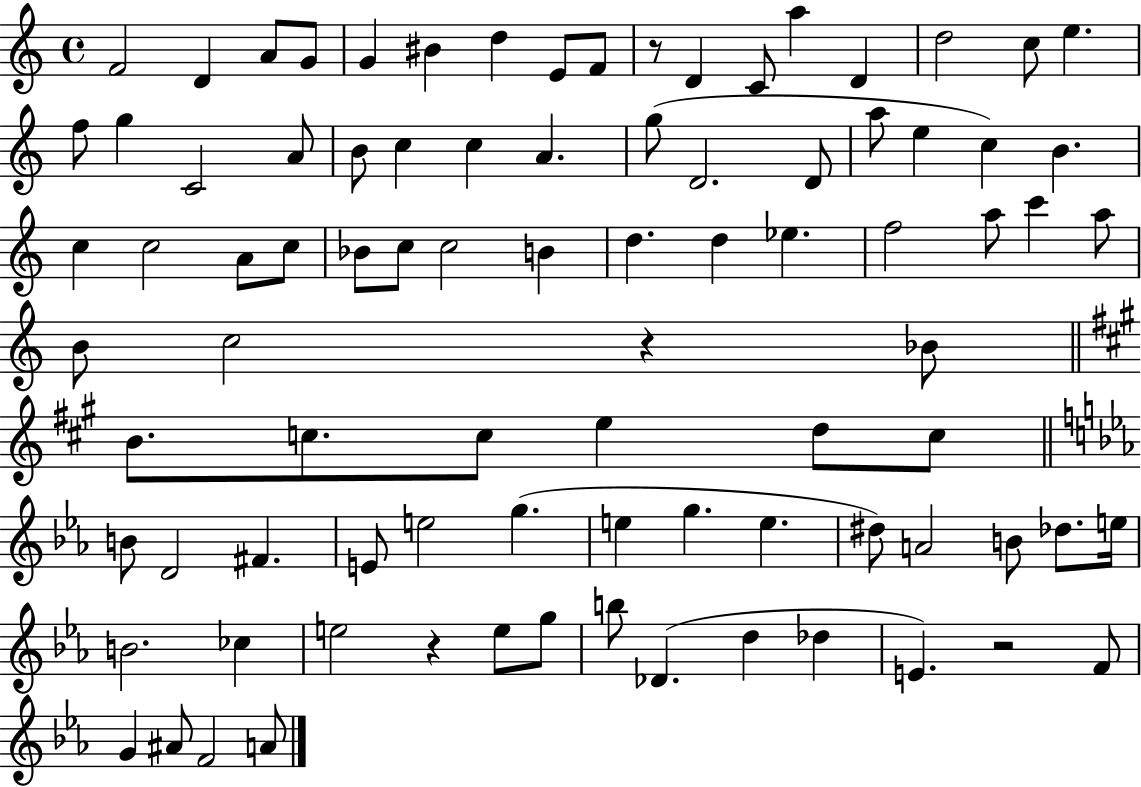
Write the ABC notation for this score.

X:1
T:
M:C
L:1/8
K:C
F4 D2 A G | G2 ^B2 d2 E F | z D2 C a2 D2 | d4 c e3 |
f g2 C4 A | B c2 c2 A3 | (g D6 D | a e2 c2) B3 |
c2 c4 A c | _B c c4 =B2 | d3 d2 _e3 | f4 a c'2 a |
B c4 z2 _B ||
K:A
B3/2 =c3/2 =c e2 d =c ||
K:Cm
=B D4 ^F3 | =E =e4 (g3 | =e2 g3 =e3 | ^d) =A4 =B _d3/2 =e/2 |
=B6 _c2 | =e4 z2 =e g | =b (_D3 =d2 _d2 | =E3) z4 F |
G2 ^A F4 =A |]